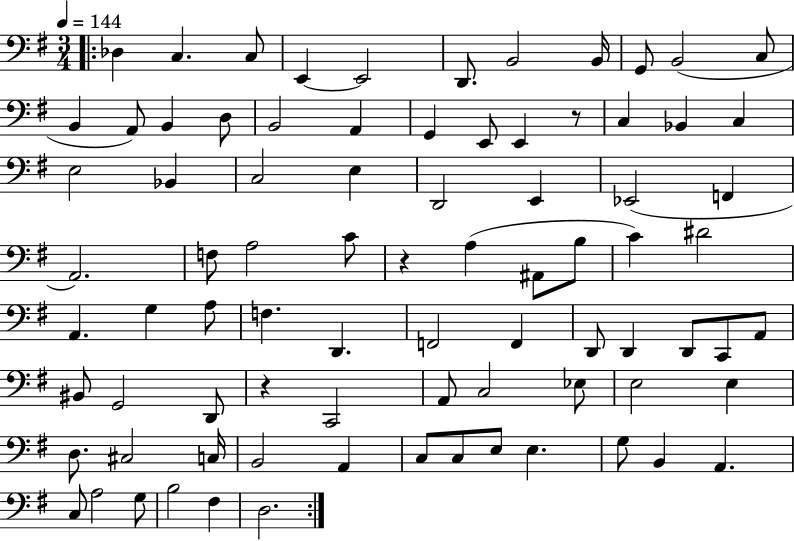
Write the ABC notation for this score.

X:1
T:
M:3/4
L:1/8
Q:1/4=144
K:G clef=bass
|: _D,2 C,3 C, | E,,2- E,,4 | D,,3/2 B,,4 B,,/2 | G,, (B,,4 C, |
B,,2 A,,) B,,2 D, | B,,4 A,,2 | G,,2 E,, E,,2 z | C,2 _B,,2 C,2 |
E,4 _B,,2 | C,4 E,2 | D,,4 E,,2 | (_E,,4 =F,,2 |
A,,6) | =F, A,4 C | z2 (A,2 ^A,, B, | C2) ^D4 |
A,,3 G,2 A, | =F,3 D,,3 | =F,,4 =F,,2 | D,, D,,2 D,, C,, A,, |
^B,, G,,4 D,, | z2 C,,4 | A,, C,4 _E, | E,4 E,2 |
D,3/2 ^C,4 =C,/2 | B,,4 A,,2 | C, C, E, E,3 | G, B,,2 A,,3 |
C, A,4 G, | B,4 F,2 | D,6 :|